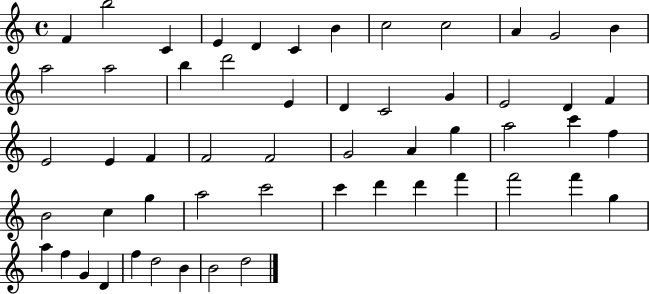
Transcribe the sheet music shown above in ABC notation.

X:1
T:
M:C
L:1/8
K:C
F2 b4 C2 | E2 D2 C2 B2 | c4 c4 | A2 G4 B2 |
a4 a4 | b2 d'4 E2 | D2 C4 G2 | E4 D2 F2 |
E4 E2 F2 | F4 F4 | G4 A2 g2 | a4 c'2 f2 |
B4 c2 g2 | a4 c'4 | c'2 d'2 d'2 f'2 | f'4 f'2 g2 |
a2 f2 G2 D2 | f2 d4 B2 | B4 d4 |]